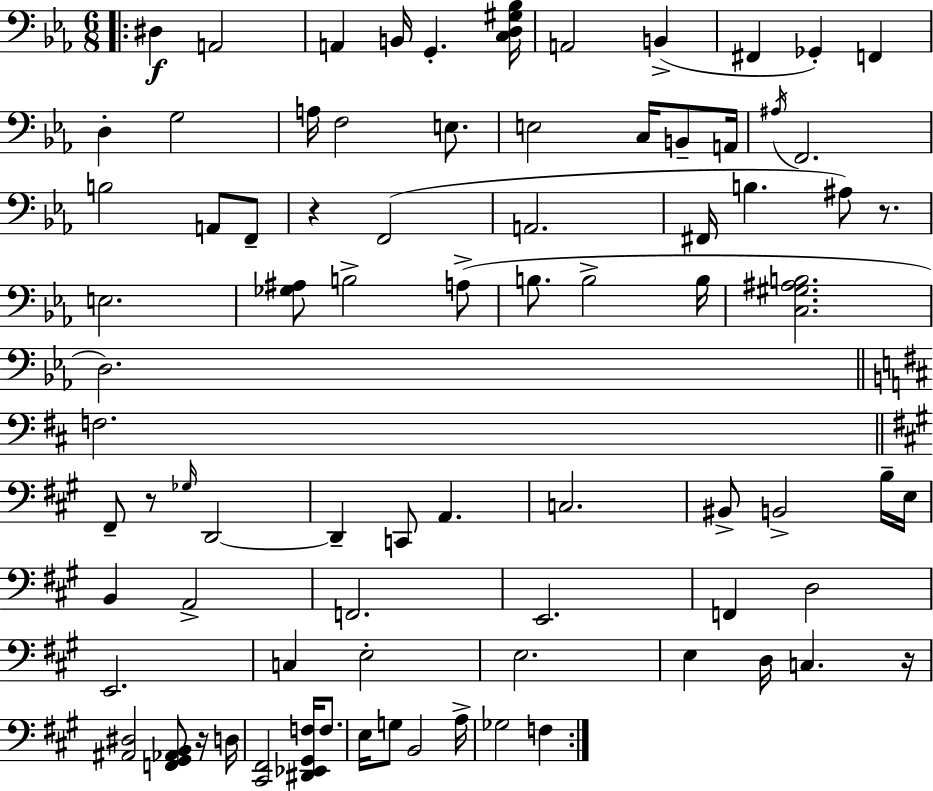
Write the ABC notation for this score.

X:1
T:
M:6/8
L:1/8
K:Cm clef=bass
|: !f!^D,2 =A,,4 | =A,,2 =B,,/2 .G,,3 [C,D,^G,_B,]/2 | =A,,4 (!accent!=B,,2 | ^F,,2 ._G,,2) =F,,2 |
.D,2 G,4 | =A,/2 F,4 =E,3/2 | =E,4 C,/2 !tenuto!=B,, =A,,/2 | {/^A,/2} F,,6 |
=B,4 =A,, !tenuto!F,, | z2 (F,,4 | =A,,6 | ^F,,/2 =B,3 ^A,) z3/2 |
=E,6 | [_G,^A,] !accent!=B,4 (!accent!=A, | =B,3/2 !accent!=B,4 =B,/2 | [C,^G,^A,=B,]6 |
D,6) ||
K:D clef=bass
=F,6 ||
K:A clef=bass
!tenuto!F,, z {_G,/2} D,,4- | !tenuto!D,,2 =C,, A,,3 | =C,6 | !accent!^B,, !accent!=B,,4 !tenuto!=B,/2 E,/2 |
B,,2 !accent!A,,4 | =F,,6 | E,,6 | =F,,2 D,4 |
E,,6 | =C,2 .E,4 | E,6 | E,2 D,/2 =C,3 z/2 |
[^A,,^D,]4 [=F,,G,,_A,,B,,] z/2 =D,/2 | [C,,F,,]4 [^D,,_E,,G,,=F,]/2 =F,3/2 | E,/2 =G, B,,4 !accent!A,/2 | _G,4 =F,2 :|